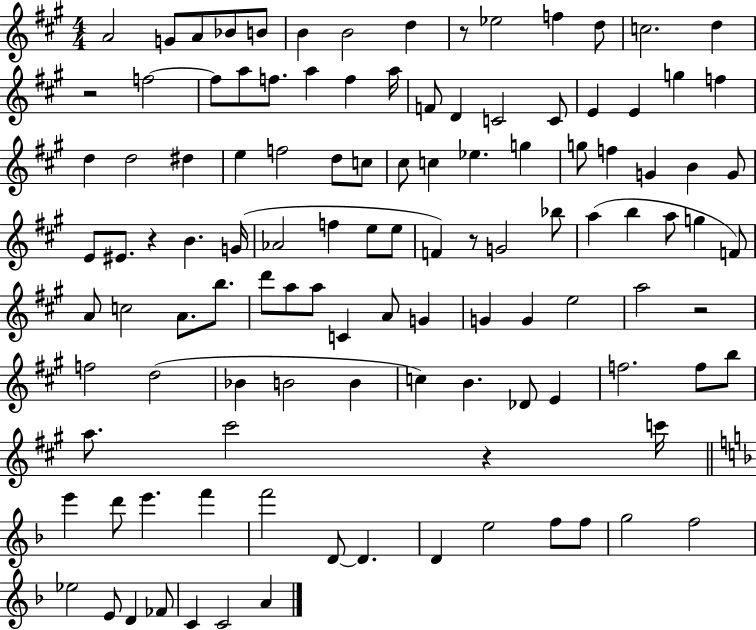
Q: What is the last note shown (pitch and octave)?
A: A4